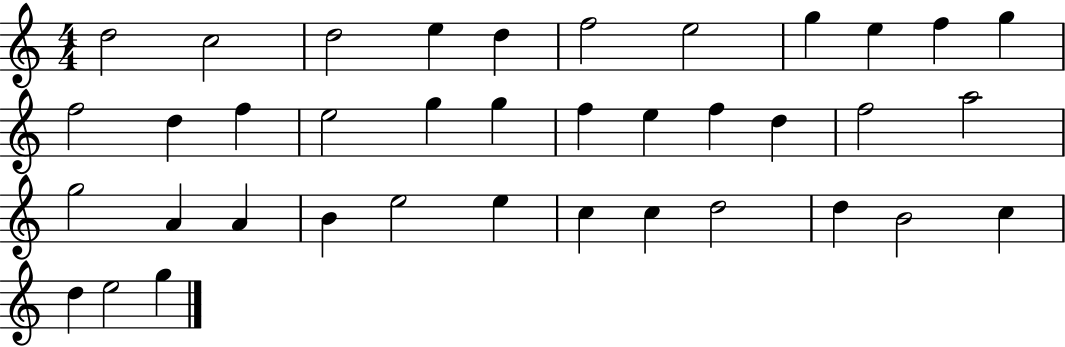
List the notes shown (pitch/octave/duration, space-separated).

D5/h C5/h D5/h E5/q D5/q F5/h E5/h G5/q E5/q F5/q G5/q F5/h D5/q F5/q E5/h G5/q G5/q F5/q E5/q F5/q D5/q F5/h A5/h G5/h A4/q A4/q B4/q E5/h E5/q C5/q C5/q D5/h D5/q B4/h C5/q D5/q E5/h G5/q